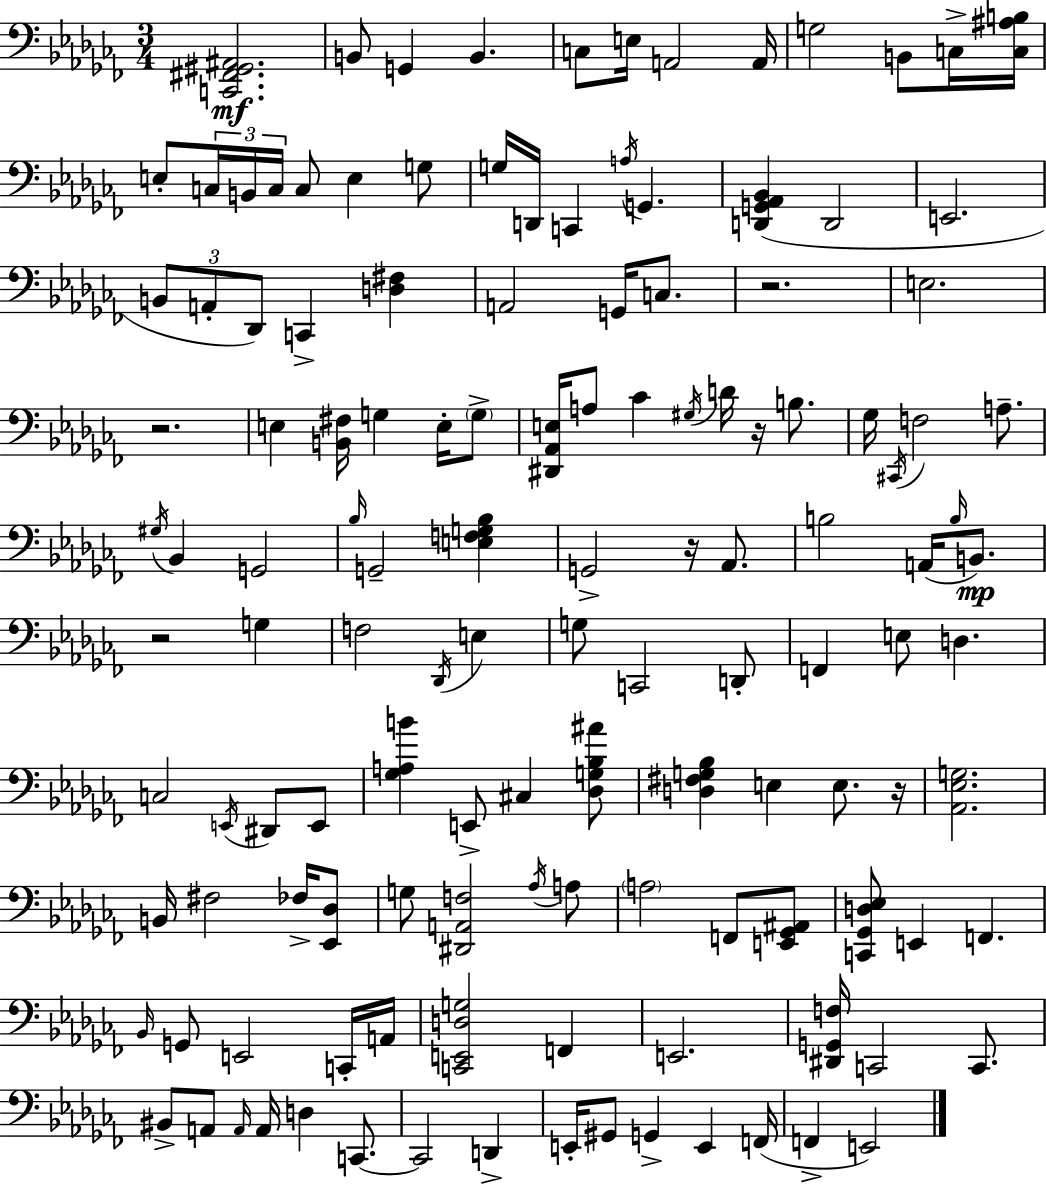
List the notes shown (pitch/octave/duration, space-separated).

[C2,F#2,G#2,A#2]/h. B2/e G2/q B2/q. C3/e E3/s A2/h A2/s G3/h B2/e C3/s [C3,A#3,B3]/s E3/e 3(C3/s B2/s C3/s) C3/e E3/q G3/e G3/s D2/s C2/q {A3/s} G2/q. [D2,G2,Ab2,Bb2]/q D2/h E2/h. 3(B2/e A2/e Db2/e) C2/q [D3,F#3]/q A2/h G2/s C3/e. R/h. E3/h. R/h. E3/q [B2,F#3]/s G3/q E3/s G3/e [D#2,Ab2,E3]/s A3/e Cb4/q {G#3/s} D4/s R/s B3/e. Gb3/s {C#2/s} F3/h A3/e. {G#3/s} Bb2/q G2/h {Bb3/s} G2/h [E3,F3,G3,Bb3]/q G2/h R/s Ab2/e. B3/h A2/s {B3/s} B2/e. R/h G3/q F3/h {Db2/s} E3/q G3/e C2/h D2/e F2/q E3/e D3/q. C3/h {E2/s} D#2/e E2/e [Gb3,A3,B4]/q E2/e C#3/q [Db3,G3,Bb3,A#4]/e [D3,F#3,G3,Bb3]/q E3/q E3/e. R/s [Ab2,Eb3,G3]/h. B2/s F#3/h Fb3/s [Eb2,Db3]/e G3/e [D#2,A2,F3]/h {Ab3/s} A3/e A3/h F2/e [E2,Gb2,A#2]/e [C2,Gb2,D3,Eb3]/e E2/q F2/q. {Bb2/s} G2/e E2/h C2/s A2/s [C2,E2,D3,G3]/h F2/q E2/h. [D#2,G2,F3]/s C2/h C2/e. B#2/e A2/e {A2/s} A2/s D3/q C2/e. C2/h D2/q E2/s G#2/e G2/q E2/q F2/s F2/q E2/h